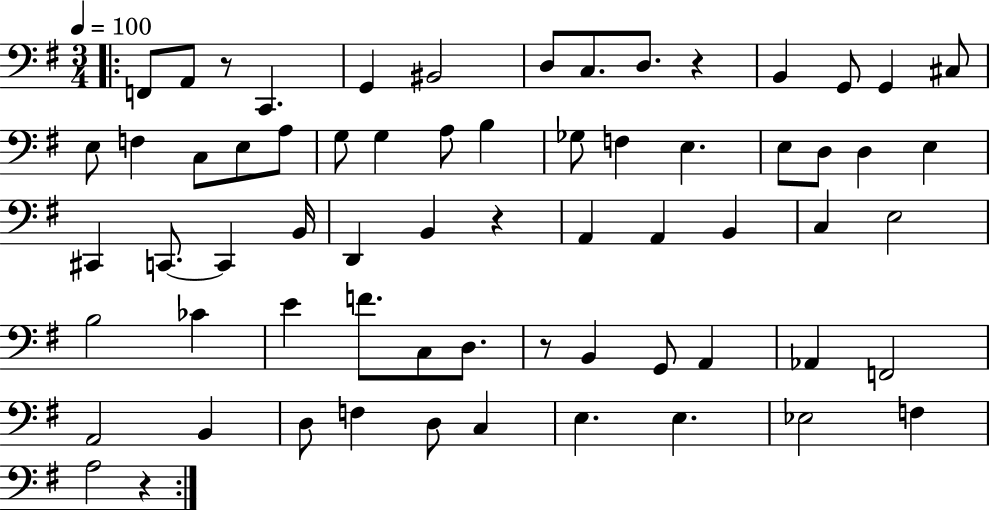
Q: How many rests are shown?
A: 5